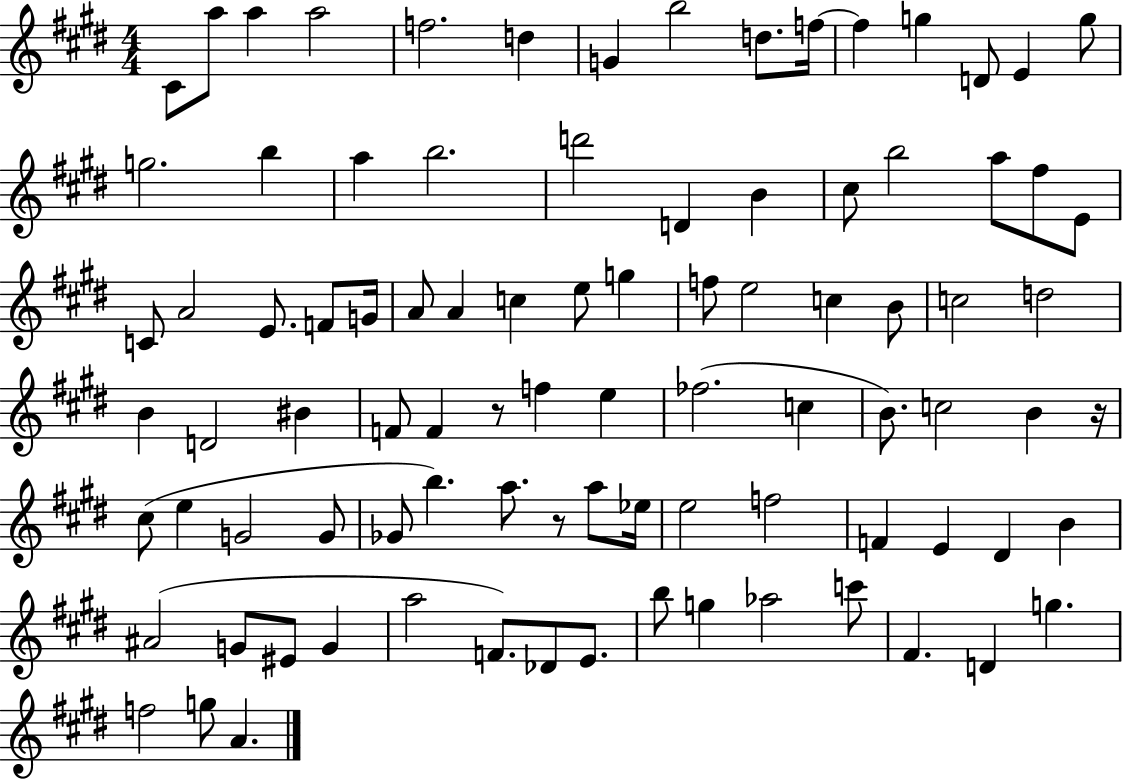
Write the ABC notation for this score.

X:1
T:
M:4/4
L:1/8
K:E
C a a2 a4 | =f6 =d2 | =G2 b4 =d3/2 =f/2- | =f2 =g2 =D E2 =g |
=g6 b2 | a2 b6 | =d'4 =D2 B2 | c b4 a f E |
=C A4 E3/2 =F =G/2 | A A2 =c2 e =g2 | =f e4 =c2 B | =c4 =d4 |
B2 =D4 ^B2 | =F =F2 z =f2 e2 | (_f6 =c2 | B3/2) =c4 B2 z/2 |
(c e2 =G4 =G | _G b3) a3/2 z a _e/2 | e4 =f4 | =F2 E2 D2 B2 |
(^A4 =G ^E =G2 | a4 =F3/2) _D E3/2 | b =g2 _a4 =c' | F3 =D2 =g3 |
=f4 =g A3 |]